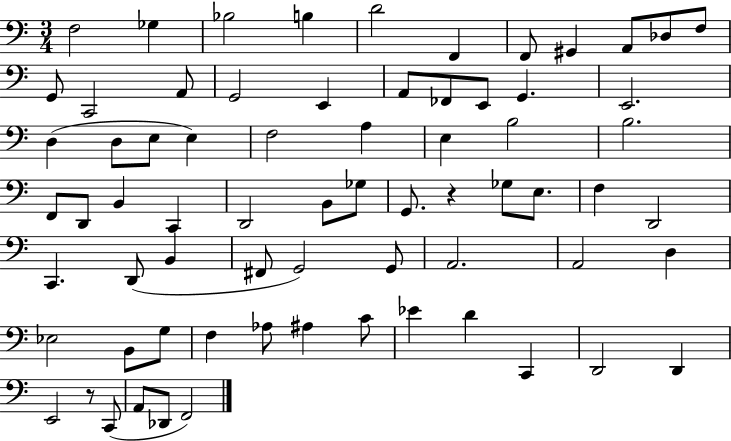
{
  \clef bass
  \numericTimeSignature
  \time 3/4
  \key c \major
  f2 ges4 | bes2 b4 | d'2 f,4 | f,8 gis,4 a,8 des8 f8 | \break g,8 c,2 a,8 | g,2 e,4 | a,8 fes,8 e,8 g,4. | e,2. | \break d4( d8 e8 e4) | f2 a4 | e4 b2 | b2. | \break f,8 d,8 b,4 c,4 | d,2 b,8 ges8 | g,8. r4 ges8 e8. | f4 d,2 | \break c,4. d,8( b,4 | fis,8 g,2) g,8 | a,2. | a,2 d4 | \break ees2 b,8 g8 | f4 aes8 ais4 c'8 | ees'4 d'4 c,4 | d,2 d,4 | \break e,2 r8 c,8( | a,8 des,8 f,2) | \bar "|."
}